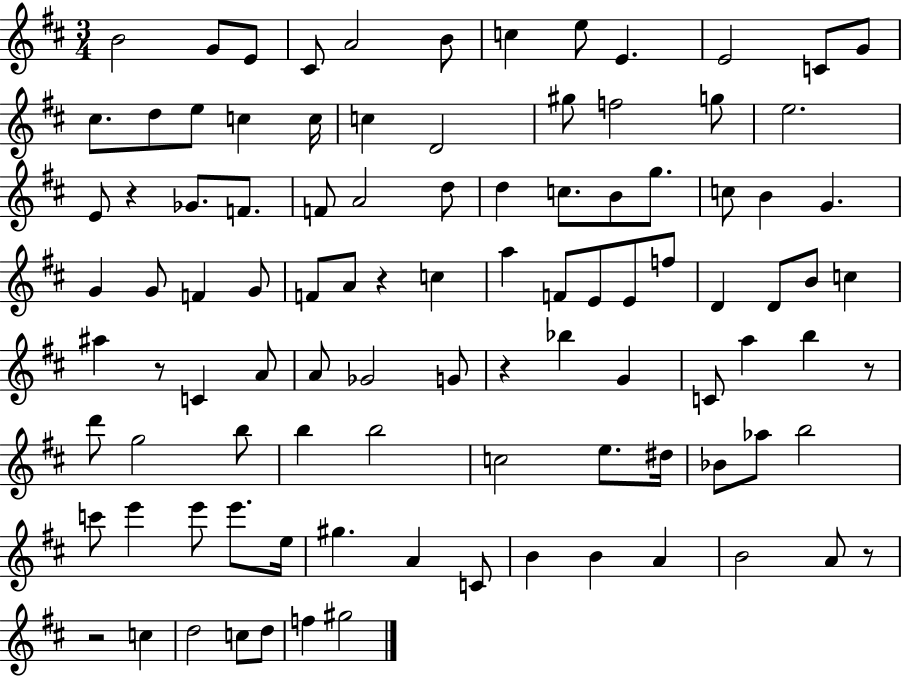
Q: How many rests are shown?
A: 7